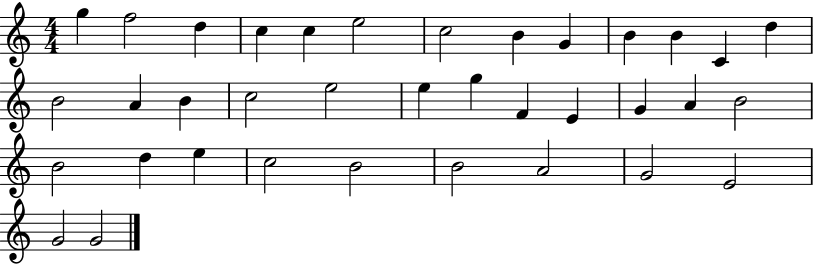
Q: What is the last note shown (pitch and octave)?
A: G4